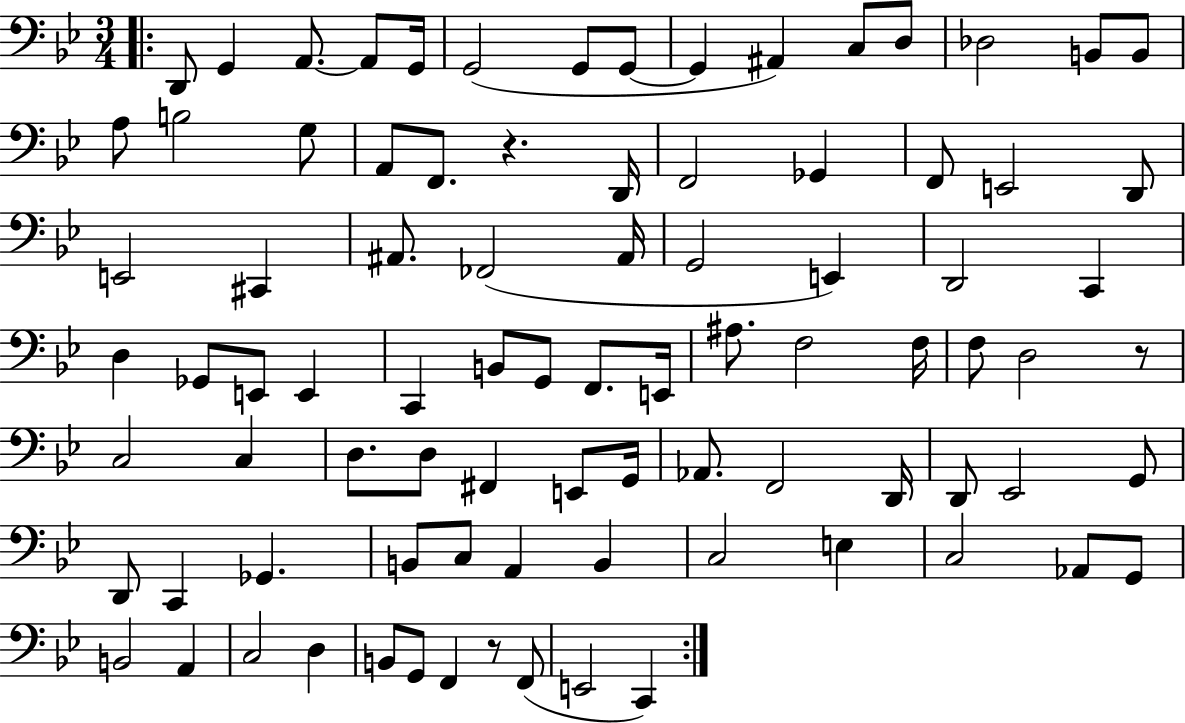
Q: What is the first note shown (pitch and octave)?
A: D2